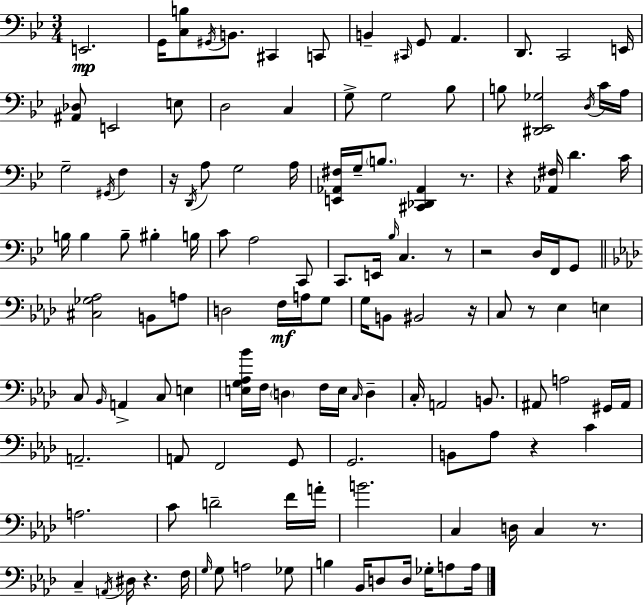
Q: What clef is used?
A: bass